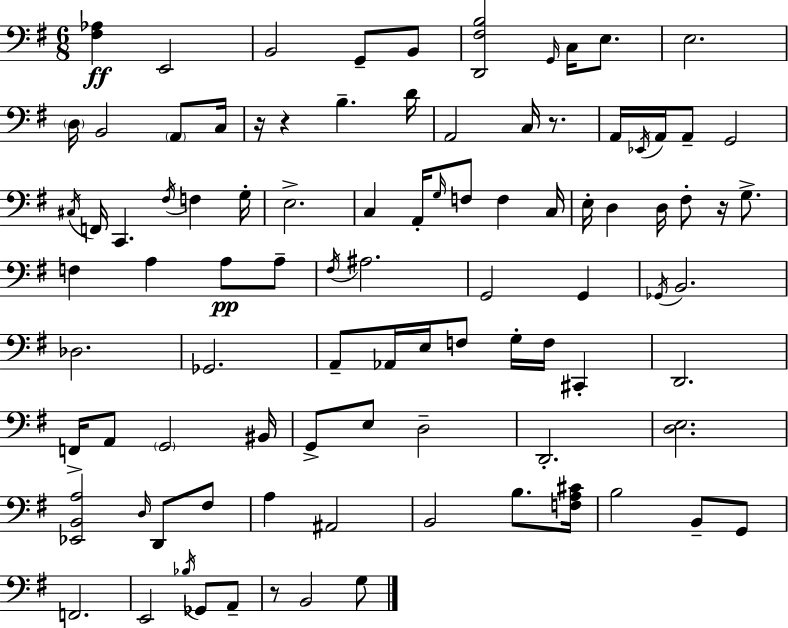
X:1
T:
M:6/8
L:1/8
K:Em clef=bass
!ff![F,_A,]2 E,,4 | B,,4 !tenuto!G,, B,, | [D,,F,B,]4 {G,,/2} C,/2 E,3/2 | E,6 |
D,/2 B,,4 A,, C,/2 | z/2 z2 !tenuto!B,3 D/2 | A,,4 C,/2 z3/2 | A,,/2 {/_E,,/2} A,,/2 !tenuto!A,, G,,4 |
{/^C,/2} =F,,/2 =C,,3 {/^F,/2} =F,2 .G,/2 | !accent!E,6 | C,2 .A,,/2 {G,/2} =F, =F,2 C,/2 | .E,/2 D,2 D,/2 .F, z/2 !accent!G,3/2 |
=F,2 A,2 !pp!A, !tenuto!A, | {/F,/2} ^A,6 | G,,4 G,,2 | {/_G,,/2} B,,6 |
_D,6 | _G,,6 | !tenuto!A,, _A,,/2 E,/2 =F, .G,/2 =F,/2 .^C,,2 | D,,6 |
!accent!=F,,/2 A,, G,,4 ^B,,/2 | !accent!G,, E, !tenuto!D,4 | .D,,6 | [D,E,]6 |
[_E,,B,,A,]4 {D,/2} D,, F, | A,2 ^A,,4 | B,,4 B,3/2 [=F,A,^C]/2 | B,4 !tenuto!B,, G,, |
=F,,6 | E,,4 {/_B,/2} _G,, !tenuto!A,, | z B,,4 G, |]